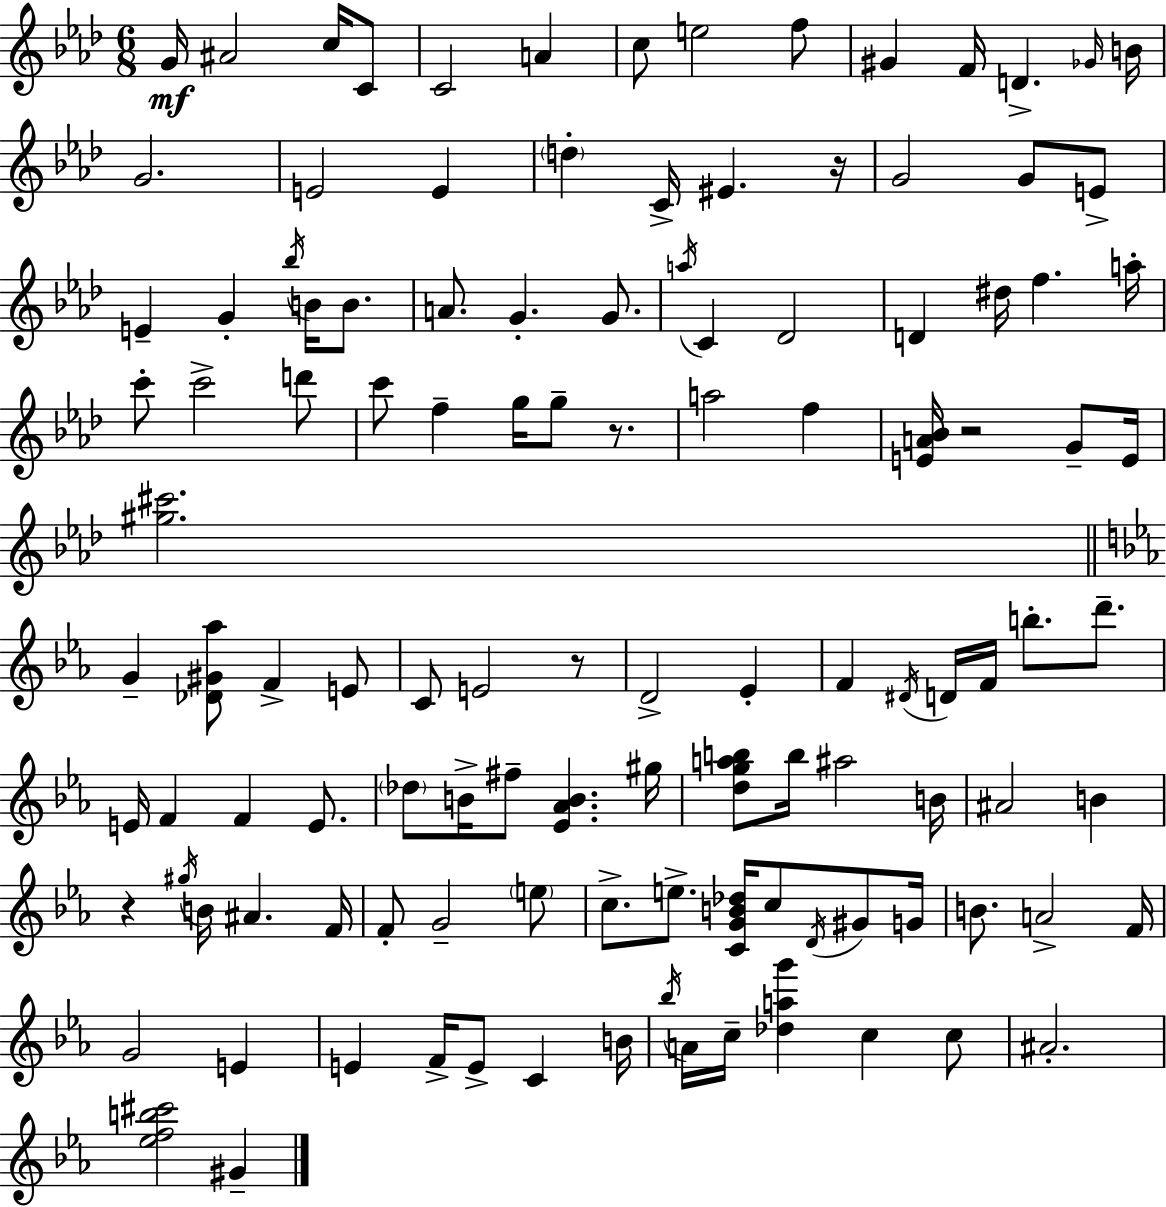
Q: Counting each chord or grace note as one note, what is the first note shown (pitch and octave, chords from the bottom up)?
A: G4